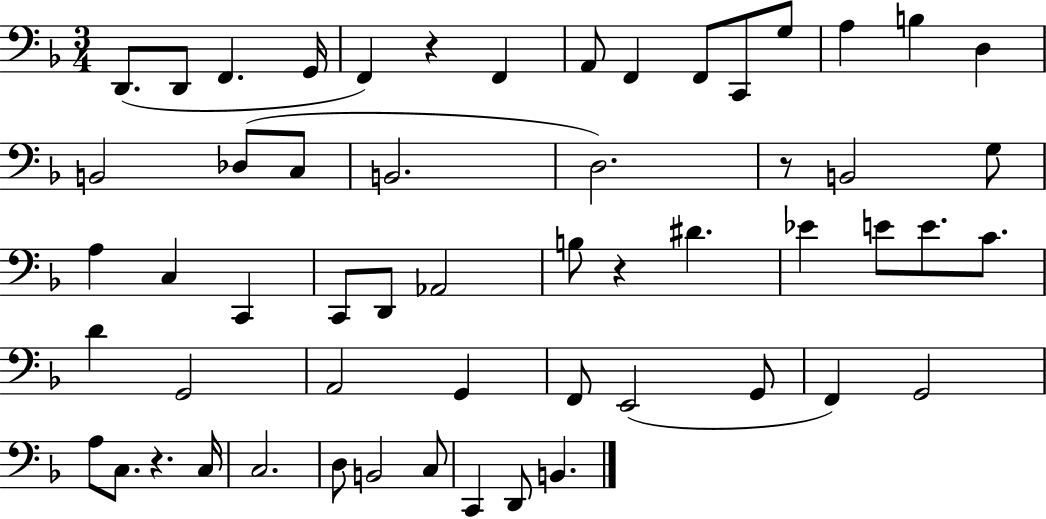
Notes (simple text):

D2/e. D2/e F2/q. G2/s F2/q R/q F2/q A2/e F2/q F2/e C2/e G3/e A3/q B3/q D3/q B2/h Db3/e C3/e B2/h. D3/h. R/e B2/h G3/e A3/q C3/q C2/q C2/e D2/e Ab2/h B3/e R/q D#4/q. Eb4/q E4/e E4/e. C4/e. D4/q G2/h A2/h G2/q F2/e E2/h G2/e F2/q G2/h A3/e C3/e. R/q. C3/s C3/h. D3/e B2/h C3/e C2/q D2/e B2/q.